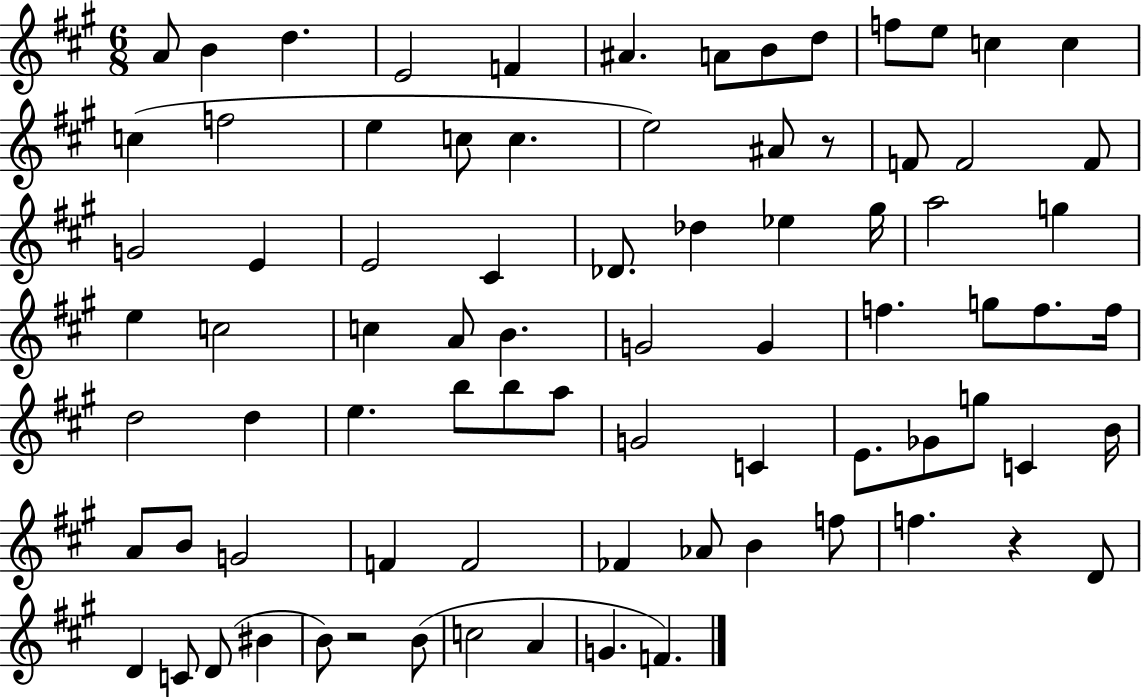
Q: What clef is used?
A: treble